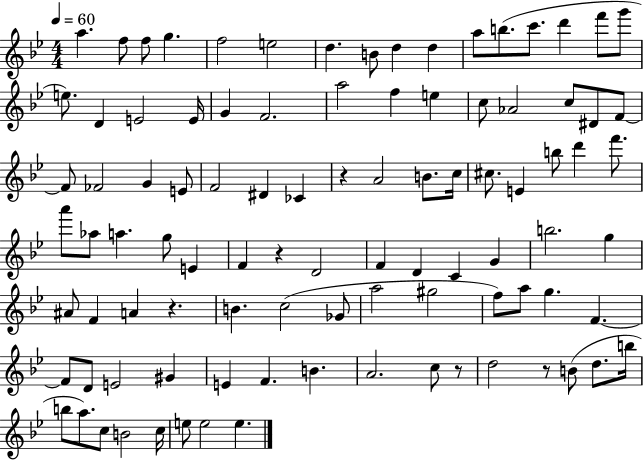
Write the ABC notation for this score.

X:1
T:
M:4/4
L:1/8
Q:1/4=60
K:Bb
a3 f f g3 | f4 =e4 | d3 =B d2 d2 | a (=b3/2 c'3/2 d'2 f' g' |
=e3/2) D2 =E4 =E/2 | G2 F6 | a4 f2 =e2 | c _A4 c ^D F- |
F _F4 G2 =E | F4 ^D2 _C2 | z2 A4 =B3/2 c/2 | ^c3/2 =E2 =b d'2 f'3/2 |
a' _a =a3 g =E2 | F2 z2 D4 | F2 D2 C2 G2 | =b6 g2 |
^A F2 =A2 z3 | =B3 (c4 _G | a4 ^g4 | f) a g3 F3- |
F D =E4 ^G2 | =E2 F3 =B3 | A6 c z | d4 z (=B d3/2 =b/2 |
=b a3/2) c =B4 c/2 | =e =e4 =e3 |]